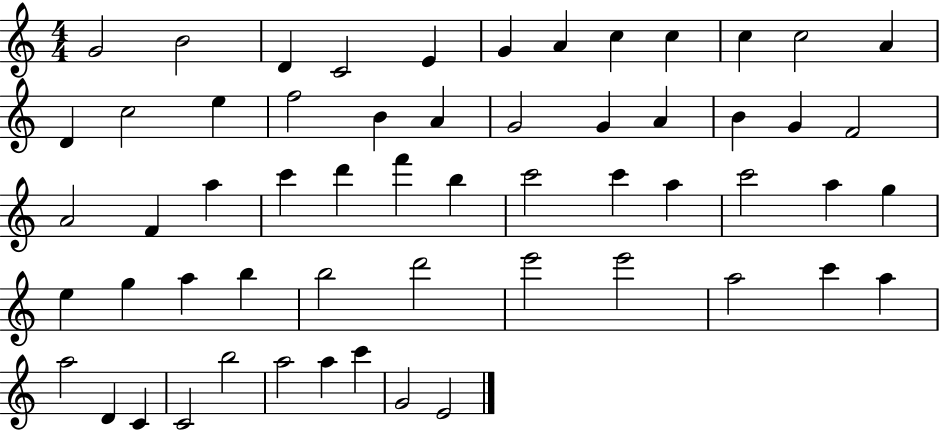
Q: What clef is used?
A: treble